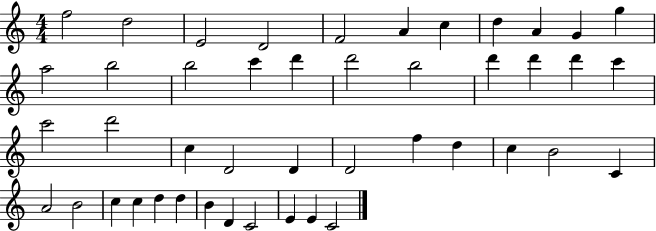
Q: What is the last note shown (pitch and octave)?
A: C4